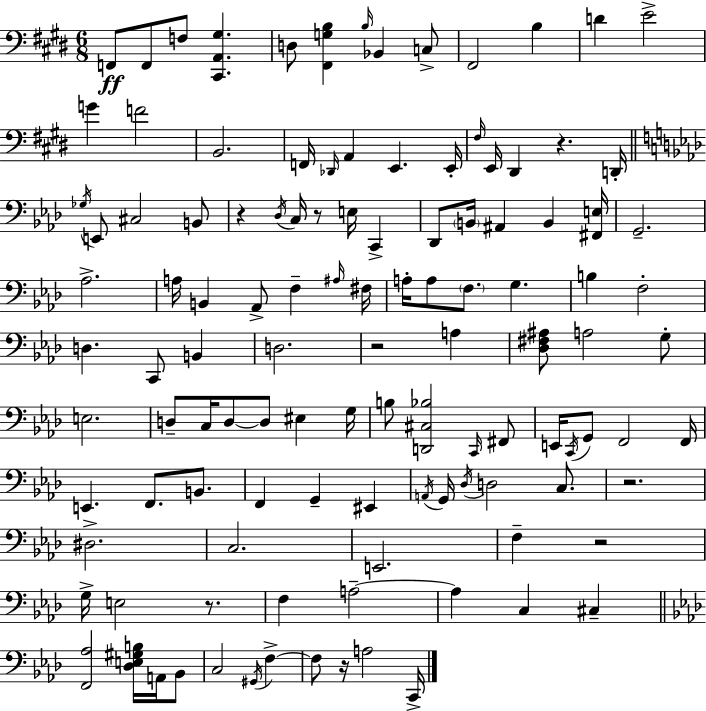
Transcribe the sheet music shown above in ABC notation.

X:1
T:
M:6/8
L:1/8
K:E clef=bass
!ff!=F,, =F,, =F, [C,,A,,G,]3 | =D, [F,,=G,B,]2 {B,/2} _B,,2 !accent!=C, | F,,4 B,2 | =D2 !accent!E4 |
=G2 =F4 | B,,6 | =F,,/2 {_D,,/2} A,,2 E,,3 .E,,/2 | {F,/2} E,,/2 D,,2 z3 .=D,,/2 ||
K:Ab clef=bass
{/_G,/2} =E,, ^C,4 =B,, | z2 {/D,/2} C,/2 z =E,/2 !accent!C,,2 | D,, =B,,/2 ^A,,2 =B,,2 [^F,,=E,]/2 | !tenuto!G,,6 |
!accent!A,6 | =A,/2 =B,,2 !accent!_A,, !tenuto!F,2 {^A,/2} ^F,/2 | .=A,/2 =A, F,3/2 G,3 | =B,2 .F,4 |
=D,3 C,, =B,,2 | =D,6 | z4 =A,2 | [D,^F,^A,] =A,4 .G, |
=E,6 | !tenuto!=D, C,/2 =D,- =D, ^E,2 G,/2 | =B, [=D,,^C,_B,]4 {=C,,/2} ^F,, | =E,,/2 {/C,,/2} G,, F,,4 F,,/2 |
=E,,3 F,,3/2 =B,,3/2 | F,,2 !tenuto!G,,2 ^E,,2 | {/=A,,/2} G,,/2 {/D,/2} =D,4 C,3/2 | z6 |
!accent!^D,6 | C,6 | =E,,6 | !tenuto!F,2 z4 |
!accent!G,/2 =E,4 z3/2 | F,2 !tenuto!=A,4- | =A,2 C,2 !tenuto!^C,2 ||
K:Ab clef=bass
[F,,A,]4 [D,=E,^G,=B,]/2 =A,,/2 _B,, | C,4 {/^G,,/2} !accent!F,2- | F, z/2 =A,4 !accent!C,,/2 |]